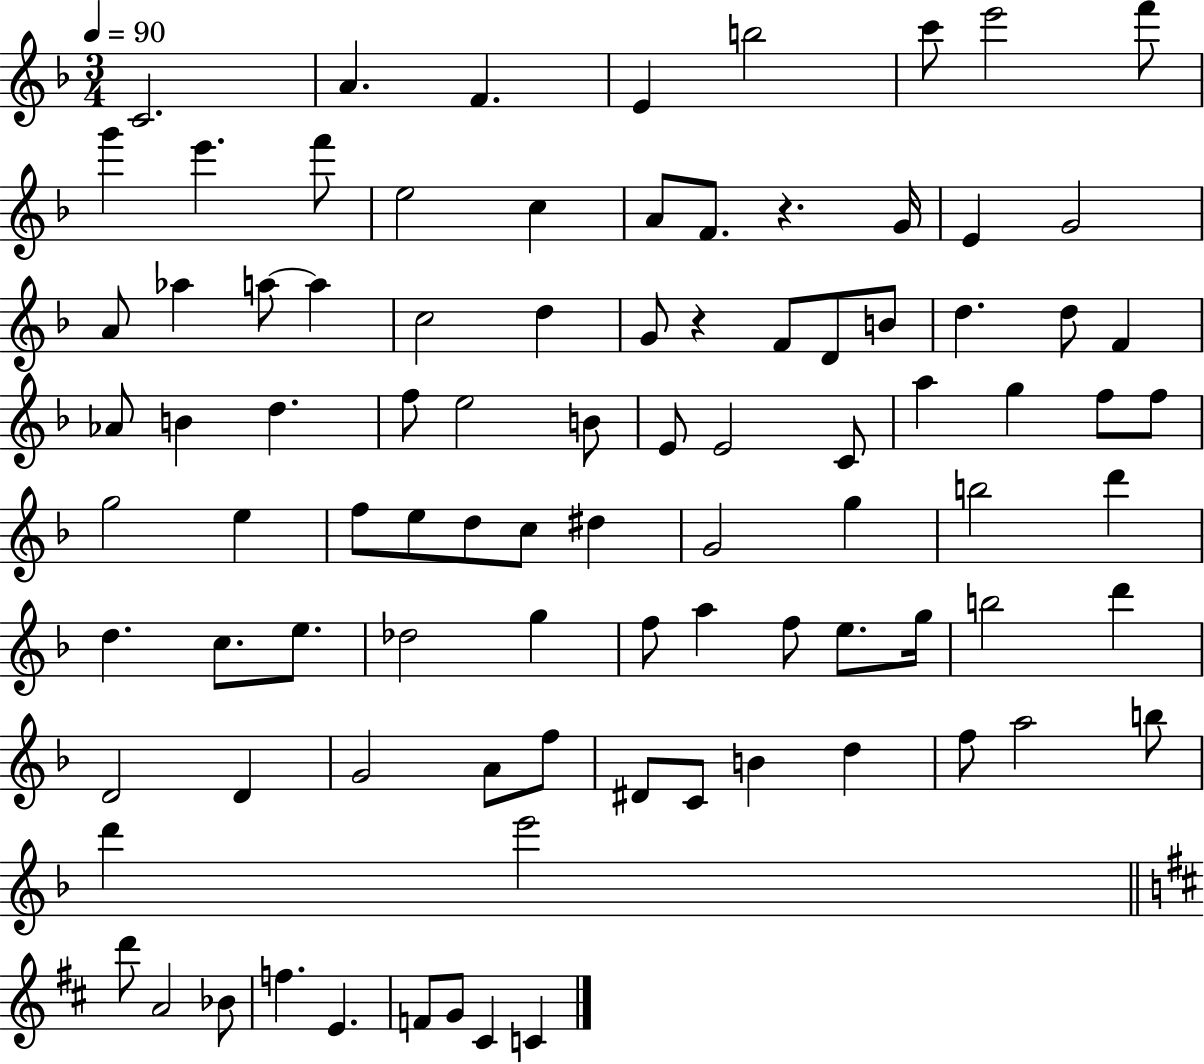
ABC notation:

X:1
T:
M:3/4
L:1/8
Q:1/4=90
K:F
C6 | A3 F3 | E2 =b4 | c' e'4 f' |
g'2 e'3 f' | e4 c2 | A F3/2 z3 G/2 | E2 G4 |
A _a2 =a- =a2 | c4 d2 | G z2 F D =B | d3 d F2 |
_A =B2 d3 | f e4 =B | E E4 C | a2 g2 f f |
g4 e2 | f e d c ^d2 | G4 g2 | =b4 d'2 |
d3 c3/2 e3/2 | _d4 g2 | f a2 f e3/2 g/2 | =b4 d'2 |
D4 D2 | G4 A f | ^D C =B2 =d2 | f a4 =b |
d'2 e'4 ||
K:Bm
d' A4 _B | =f3 E3 | =F G C2 =C2 |]